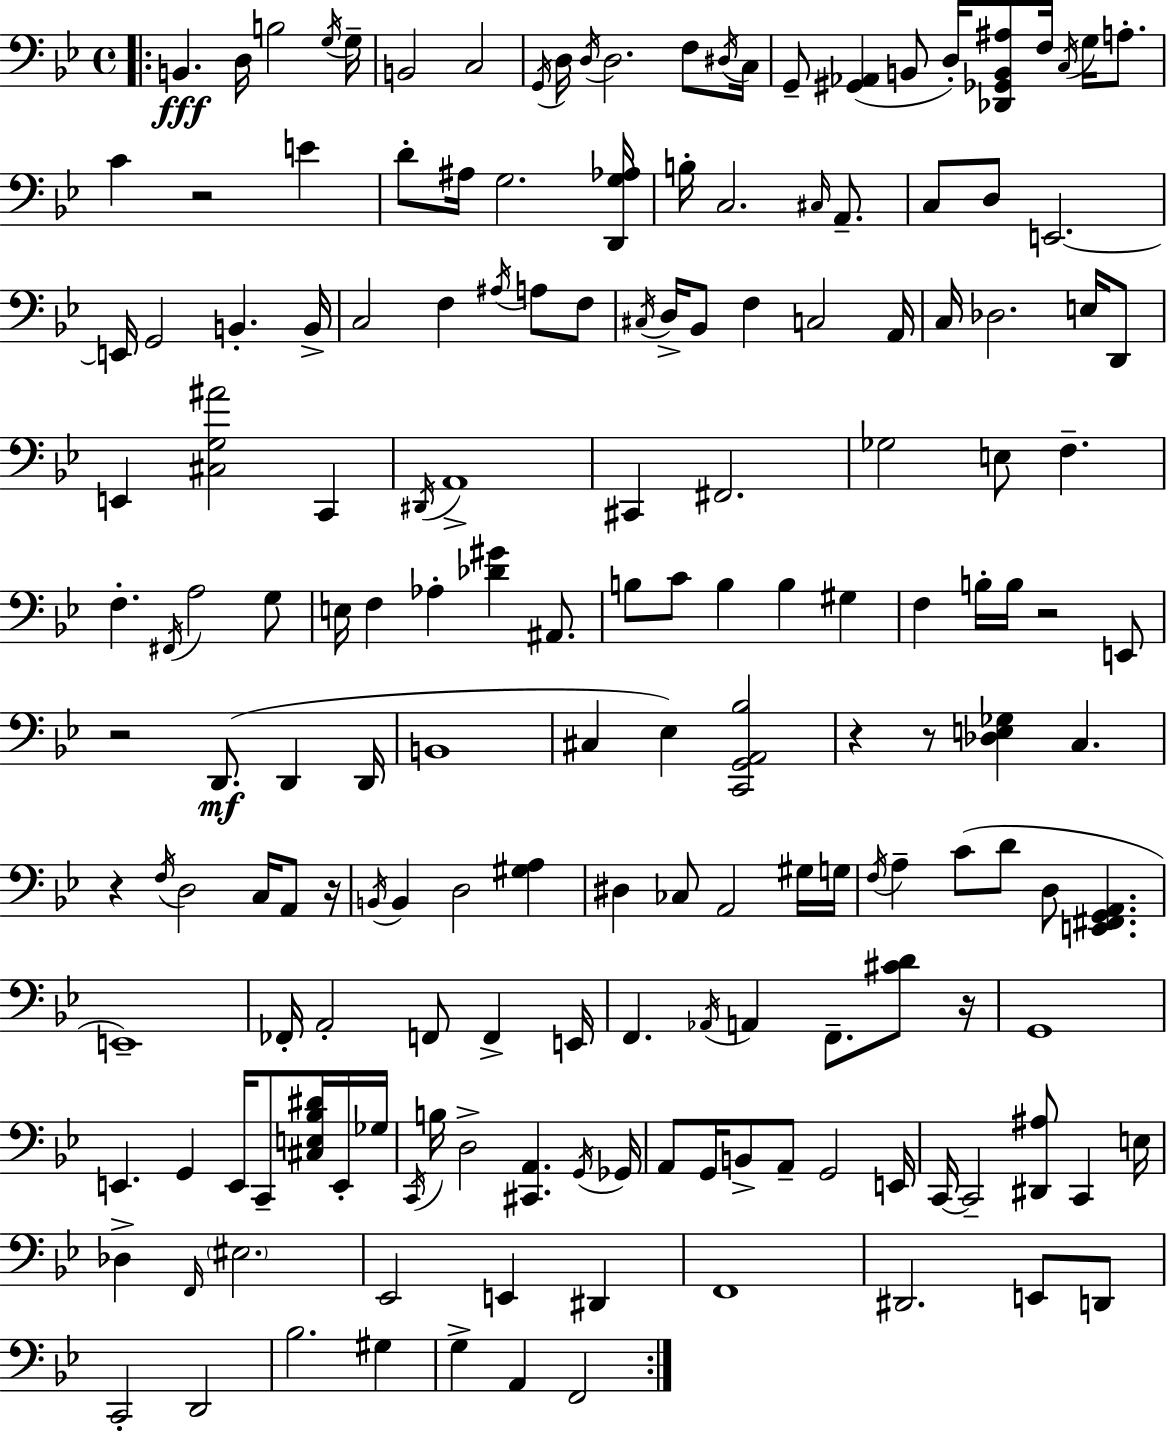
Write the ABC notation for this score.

X:1
T:
M:C
L:1/8
K:Gm clef=bass
|: !fff!=B,,3 D,/2 =B,4 {/G,/2} !tenuto!G,/2 | =B,,4 C,4 | {/G,,/2} D,/2 {/D,/2} D,6 F, {/^D,/2} C,/2 | !tenuto!G,, ([^G,,_A,,]2 =B,, .D,/2) [_D,,_G,,=B,,^A,] F,/2 {/C,/2} =G,/2 .=A,3/2 |
C2 z4 =E2 | .D ^A,/2 G,6 [D,,G,_A,]/2 | .=B,/2 C,6 {^C,/2} !tenuto!A,,3/2 | C, D, =E,,6- |
=E,,/2 G,,4 .=B,,3 !accent!=B,,/2 | C,4 F,2 {/^A,/2} =A, F, | {/^C,/2} !accent!D,/2 B,, F,2 =C,4 A,,/2 | C,/2 _D,6 =E,/2 =D,, |
=E,,2 [^C,G,^A]4 =C,,2 | {/^D,,/2} !accent!A,,8 | ^C,,2 ^F,,6 | _G,4 =E, !tenuto!F,3 |
.F,3 {/^F,,/2} A,4 G, | =E,/2 F,2 ._A,2 [_D^G]2 ^A,,3/2 | =B, C =B,2 =B,2 ^G,2 | F,2 .=B,/2 =B,/2 z4 =E,, |
z4 (!mf!D,,3/2 D,,2 D,,/2 | =B,,8 | ^C,2 E,2) [=C,,G,,A,,B,]4 | z2 z [_D,=E,_G,]2 C,3 |
z2 {/F,/2} D,4 C,/2 A,, z/2 | {/=B,,/2} =B,,2 D,4 [^G,A,]2 | ^D,2 _C, A,,4 ^G,/2 =G,/2 | {/F,/2} !tenuto!A,2 (C D D, [=E,,^F,,G,,A,,]3 |
!tenuto!=E,,8) | ._F,,/2 .A,,4 =F,, !accent!=F,,2 =E,,/2 | F,,3 {/_A,,/2} =A,,2 !tenuto!F,,3/2 [^CD] z/2 | G,,8 |
=E,,3 G,,2 =E,,/2 !tenuto!C,, [^C,=E,B,^D]/2 .=E,,/2 _G,/2 | {/C,,/2} =B,/2 !accent!D,4 [^C,,A,,]3 {/G,,/2} _G,,/2 | A,, G,,/2 !accent!=B,, !tenuto!A,, G,,4 =E,,/2 | C,,/2- !tenuto!C,,4 [^D,,^A,] C,,2 =E,/2 |
!accent!_D,2 {F,,/2} ^E,6 | E,,4 =E,,2 ^D,,2 | F,,8 | ^D,,6 =E,, =D,, |
.C,,4 D,,4 | B,6 ^G,2 | !accent!G,2 A,,2 F,,4 :|